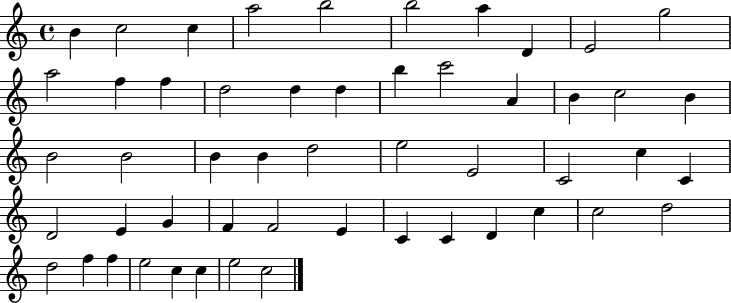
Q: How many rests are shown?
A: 0